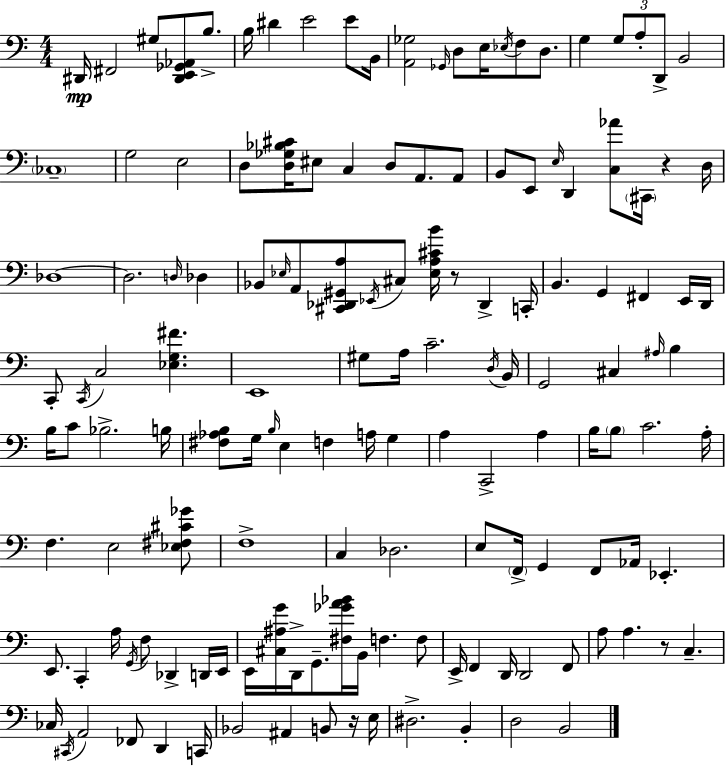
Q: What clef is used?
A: bass